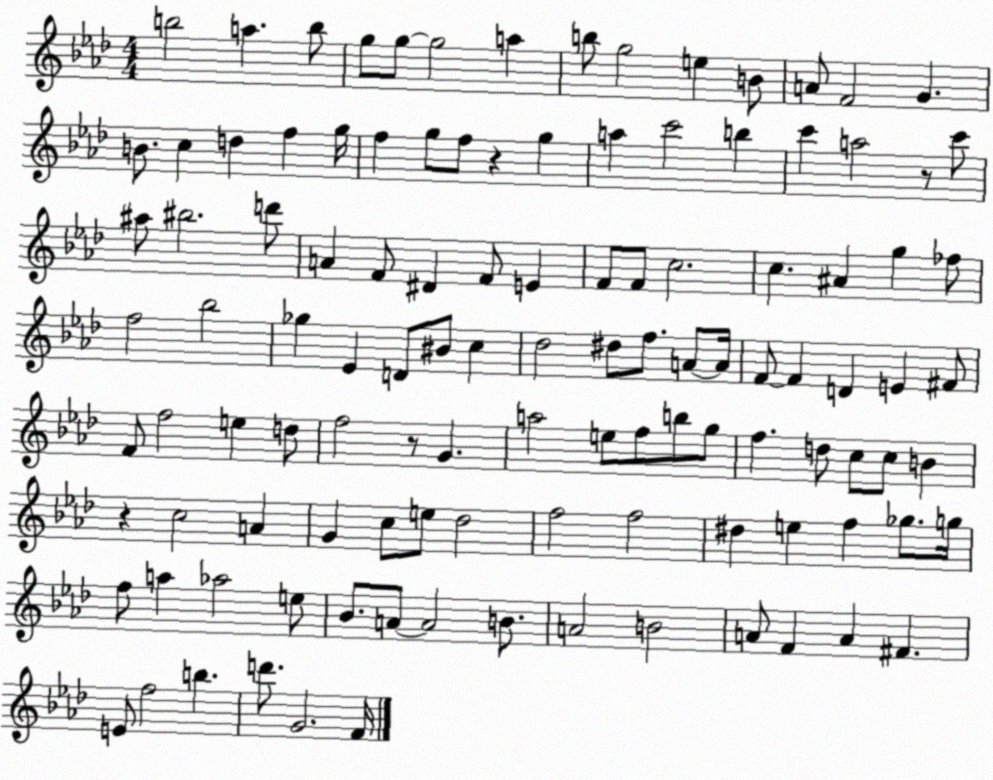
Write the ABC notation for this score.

X:1
T:
M:4/4
L:1/8
K:Ab
=b4 =a3 =b | g g- g4 =a2 | =b g4 =e2 =B | =A F4 G3 |
=B3/2 c2 =d2 f2 g/2 | f2 g f z2 g2 | =a2 c'4 =b2 | c'2 =a4 z c' |
^a ^b6 =d' | =A2 F ^D2 F =E2 | F F c6 | c3 ^A2 g2 _f |
f4 b4 | _g2 E2 =D ^B c2 | d4 ^d f3/2 =A- =A/2 | F- F2 =D2 =E2 ^F |
F f4 =e2 =d | f4 z G3 | =a4 =e f =b g | f3 =d c c =B2 |
z2 c4 =A2 | G2 c =e d4 | f4 f4 | ^d2 =e2 f2 _g3/2 =g/2 |
f =a2 _a4 =e | B3/2 =A- =A4 =B3/2 | =A4 =B4 | =A F2 =A2 ^F3 |
=E f4 =b3 | =d'3/2 G6 F/2 |]